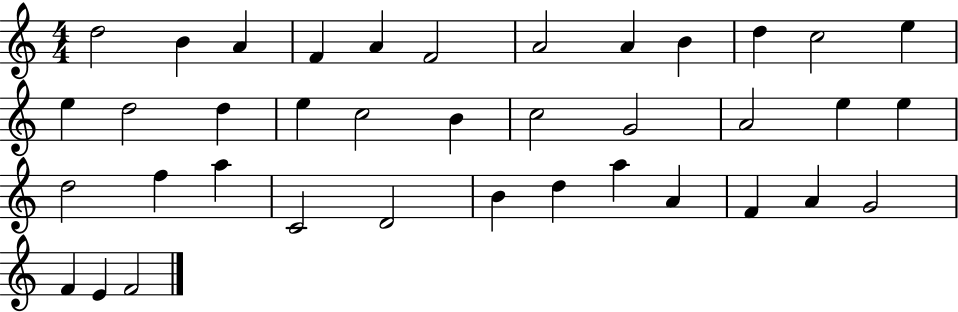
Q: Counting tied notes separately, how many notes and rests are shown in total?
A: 38